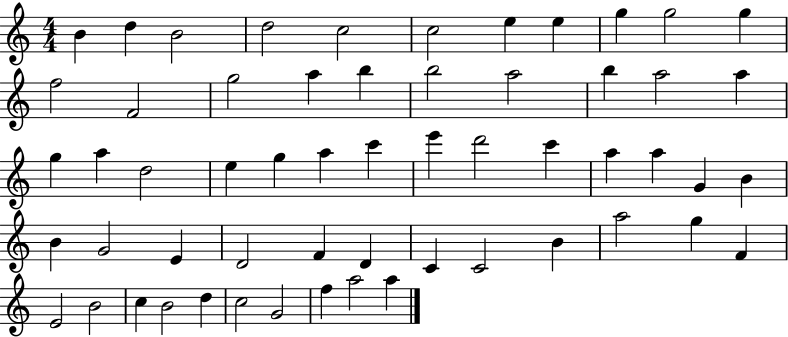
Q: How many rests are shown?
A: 0